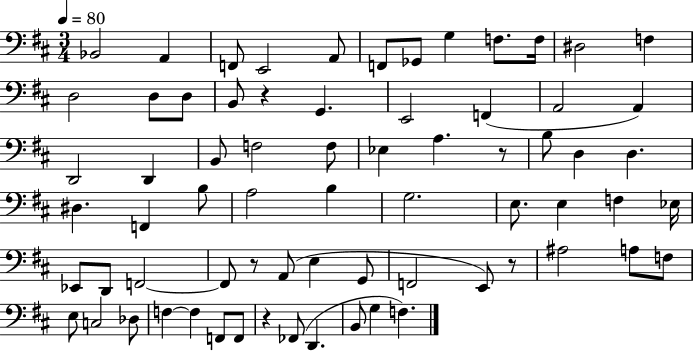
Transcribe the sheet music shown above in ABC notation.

X:1
T:
M:3/4
L:1/8
Q:1/4=80
K:D clef=bass
_B,,4 A,,2 | =F,, E,,4 A,, | =F,, _G,, =G,2 =F,3/2 =F,/2 | ^D,4 =F,2 |
D,4 D, D, | B,, z2 G,,3 | E,,4 (=F,,2 | A,,4 A,,2) |
D,,4 D,,2 | B,, =F,4 =F, | _E,2 A,3 z | B, D,2 D,3 |
^D,3 =F,,2 B, | A,4 B,2 | G,6 | E,3/2 E,2 =F,2 _E,/2 |
_E,, D,, =F,,4- | =F,, z (A,, E,2 G,, | =F,,4 E,,) z | ^A,4 =A, =F, |
E, =C,4 _D, | =F,2- =F,2 =F,, =F,, | z2 (_F,, D,,3 | B,, G,2 =F,3) |]